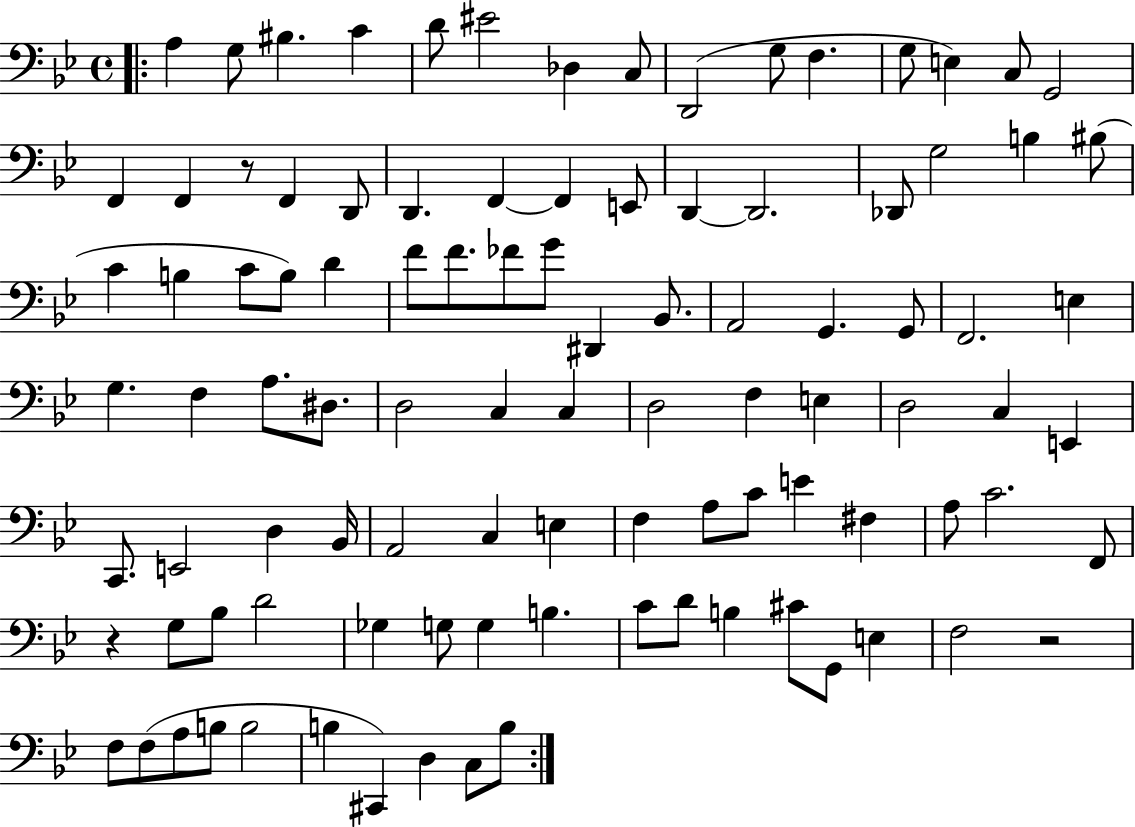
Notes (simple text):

A3/q G3/e B#3/q. C4/q D4/e E#4/h Db3/q C3/e D2/h G3/e F3/q. G3/e E3/q C3/e G2/h F2/q F2/q R/e F2/q D2/e D2/q. F2/q F2/q E2/e D2/q D2/h. Db2/e G3/h B3/q B#3/e C4/q B3/q C4/e B3/e D4/q F4/e F4/e. Fb4/e G4/e D#2/q Bb2/e. A2/h G2/q. G2/e F2/h. E3/q G3/q. F3/q A3/e. D#3/e. D3/h C3/q C3/q D3/h F3/q E3/q D3/h C3/q E2/q C2/e. E2/h D3/q Bb2/s A2/h C3/q E3/q F3/q A3/e C4/e E4/q F#3/q A3/e C4/h. F2/e R/q G3/e Bb3/e D4/h Gb3/q G3/e G3/q B3/q. C4/e D4/e B3/q C#4/e G2/e E3/q F3/h R/h F3/e F3/e A3/e B3/e B3/h B3/q C#2/q D3/q C3/e B3/e